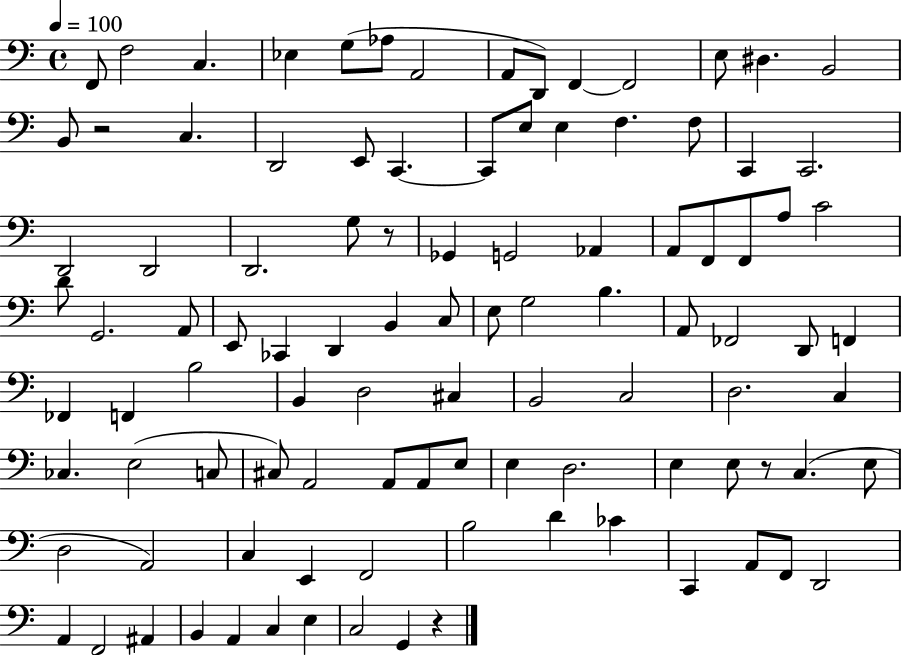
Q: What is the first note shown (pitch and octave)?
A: F2